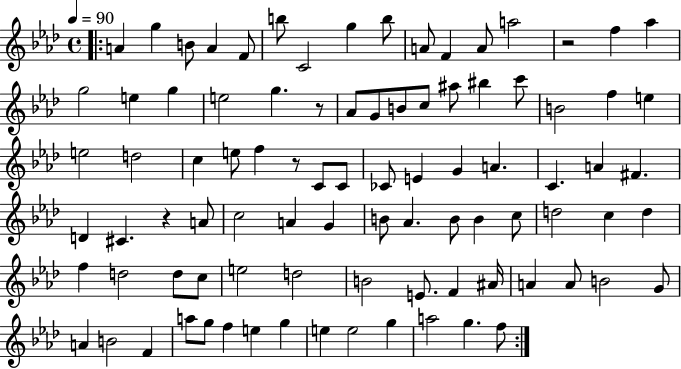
A4/q G5/q B4/e A4/q F4/e B5/e C4/h G5/q B5/e A4/e F4/q A4/e A5/h R/h F5/q Ab5/q G5/h E5/q G5/q E5/h G5/q. R/e Ab4/e G4/e B4/e C5/e A#5/e B#5/q C6/e B4/h F5/q E5/q E5/h D5/h C5/q E5/e F5/q R/e C4/e C4/e Cb4/e E4/q G4/q A4/q. C4/q. A4/q F#4/q. D4/q C#4/q. R/q A4/e C5/h A4/q G4/q B4/e Ab4/q. B4/e B4/q C5/e D5/h C5/q D5/q F5/q D5/h D5/e C5/e E5/h D5/h B4/h E4/e. F4/q A#4/s A4/q A4/e B4/h G4/e A4/q B4/h F4/q A5/e G5/e F5/q E5/q G5/q E5/q E5/h G5/q A5/h G5/q. F5/e